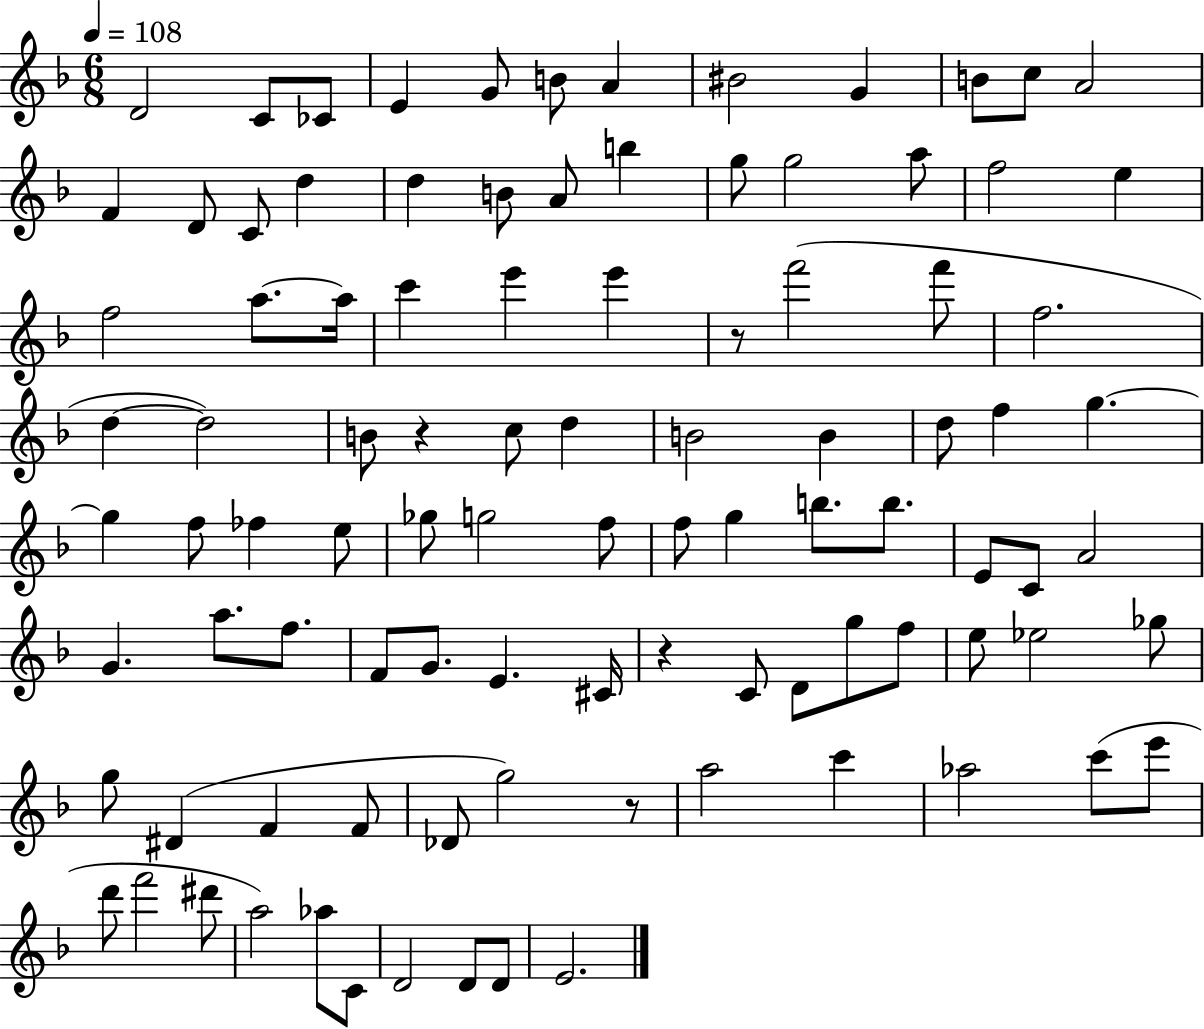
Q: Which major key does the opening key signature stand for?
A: F major